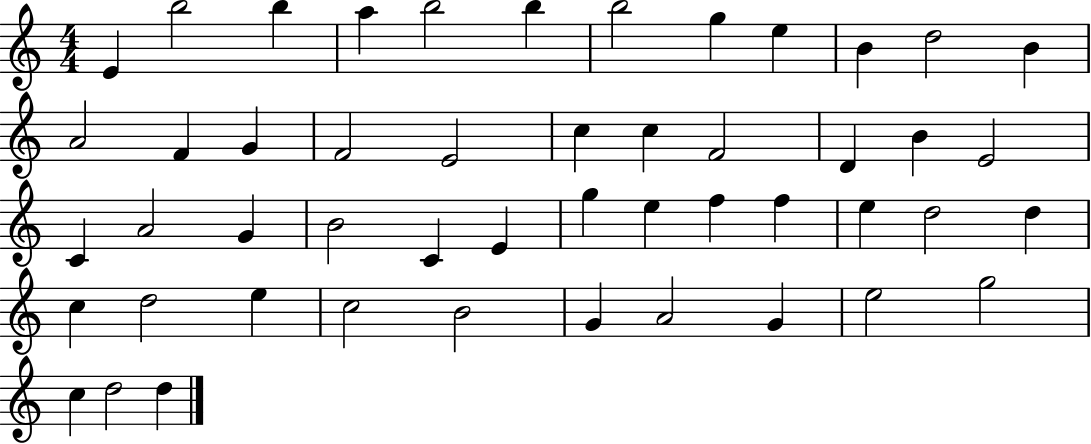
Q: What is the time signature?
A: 4/4